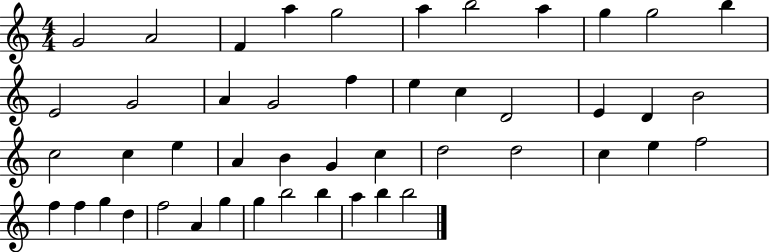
G4/h A4/h F4/q A5/q G5/h A5/q B5/h A5/q G5/q G5/h B5/q E4/h G4/h A4/q G4/h F5/q E5/q C5/q D4/h E4/q D4/q B4/h C5/h C5/q E5/q A4/q B4/q G4/q C5/q D5/h D5/h C5/q E5/q F5/h F5/q F5/q G5/q D5/q F5/h A4/q G5/q G5/q B5/h B5/q A5/q B5/q B5/h